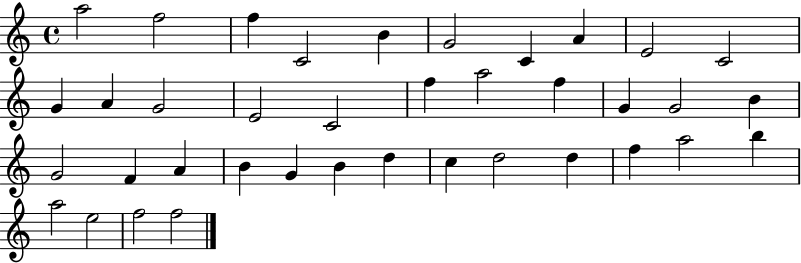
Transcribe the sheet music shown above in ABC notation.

X:1
T:
M:C
L:1/8
K:C
a4 f4 | f2 C4 B2 | G4 C2 A2 | E4 C4 |
G2 A2 G4 | E4 C4 | f2 a4 f2 | G2 G4 B2 |
G4 F2 A2 | B2 G2 B2 d2 | c2 d4 d2 | f2 a4 b2 |
a4 e4 | f4 f4 |]